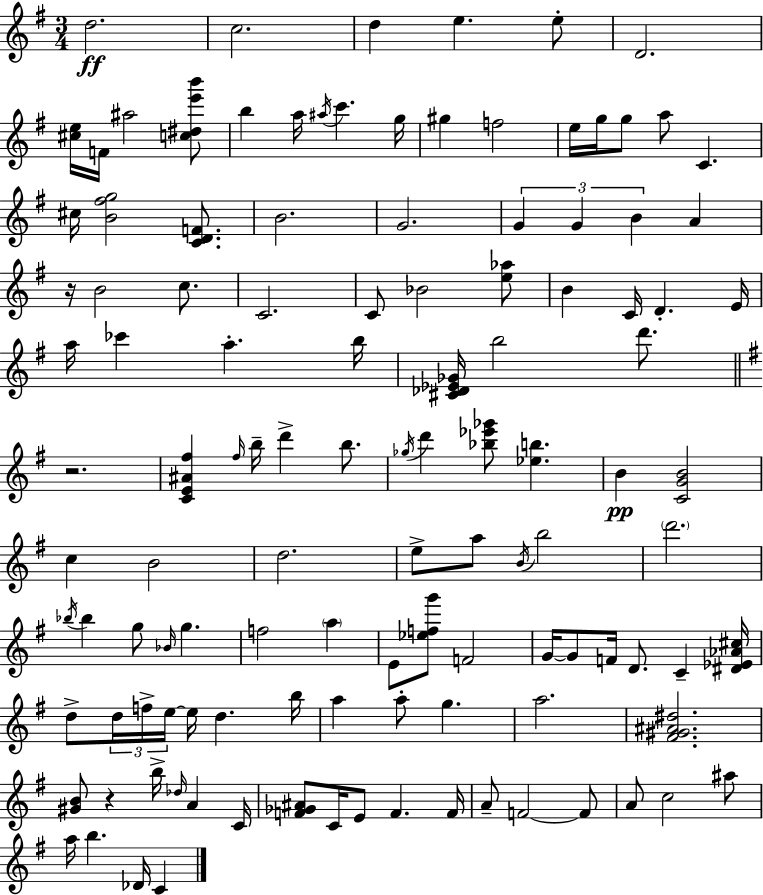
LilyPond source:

{
  \clef treble
  \numericTimeSignature
  \time 3/4
  \key e \minor
  d''2.\ff | c''2. | d''4 e''4. e''8-. | d'2. | \break <cis'' e''>16 f'16 ais''2 <c'' dis'' e''' b'''>8 | b''4 a''16 \acciaccatura { ais''16 } c'''4. g''16 | gis''4 f''2 | e''16 g''16 g''8 a''8 c'4. | \break cis''16 <b' fis'' g''>2 <c' d' f'>8. | b'2. | g'2. | \tuplet 3/2 { g'4 g'4 b'4 } a'4 | \break r16 b'2 c''8. | c'2. | c'8 bes'2 <e'' aes''>8 | b'4 c'16 d'4.-. e'16 | \break a''16 ces'''4 a''4.-. b''16 | <cis' des' ees' ges'>16 b''2 d'''8. | \bar "||" \break \key g \major r2. | <c' e' ais' fis''>4 \grace { fis''16 } b''16-- d'''4-> b''8. | \acciaccatura { ges''16 } d'''4 <bes'' ees''' ges'''>8 <ees'' b''>4. | b'4\pp <c' g' b'>2 | \break c''4 b'2 | d''2. | e''8-> a''8 \acciaccatura { b'16 } b''2 | \parenthesize d'''2. | \break \acciaccatura { bes''16 } bes''4 g''8 \grace { bes'16 } g''4. | f''2 \parenthesize a''4 | e'8 <ees'' f'' g'''>8 f'2 | g'16~ g'8 f'16 d'8. c'4-- <dis' ees' aes' cis''>16 | \break d''8-> \tuplet 3/2 { d''16 f''16-> e''16~ } e''16 d''4. b''16 | a''4 a''8-. g''4. | a''2. | <fis' gis' ais' dis''>2. | \break <gis' b'>8 r4 b''16-> \grace { des''16 } a'4 c'16 | <f' ges' ais'>8 c'16 e'8 f'4. f'16 | a'8-- f'2~ f'8 | a'8 c''2 ais''8 | \break a''16 b''4. des'16 c'4 | \bar "|."
}